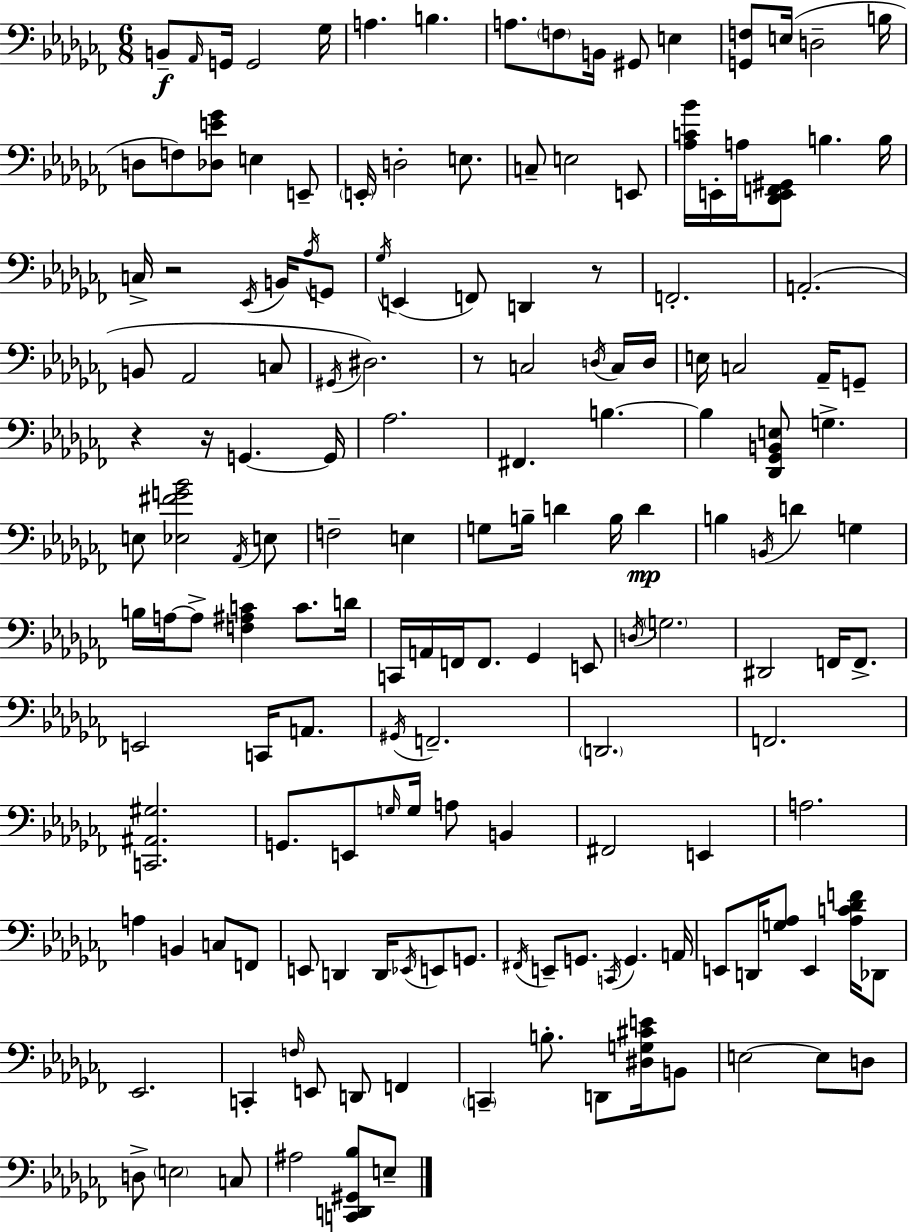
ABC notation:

X:1
T:
M:6/8
L:1/8
K:Abm clef=bass
!f!!tenuto!=B,, {A,,/2} =G,,/2 =G,,4 _G,/2 | =A,3 =B,3 | =A,3/2 =F, =B,,/2 ^G,, =E,2 | [=G,,=F,] (=E,/2 !tenuto!=D,4 =B,/2 |
=D, =F,) [_D,=EG] =E,2 !tenuto!=E,, | .=E,,/2 .=D,4 =E,3/2 | !tenuto!=C, =E,4 =E,, | [A,=CB]/2 .=E,,/2 =A,/2 [D,,=E,,=F,,^G,,] =B,3 =B,/2 |
!accent!=C,/2 z4 {/E,,/2} =B,,/2 {/A,/2} =G,, | {/G,/2} (=E,,2 =F,,) =D,,2 z | .=F,,6 | (.=A,,6 |
=B,, A,,4 =C, | {/^G,,/2} ^D,6) | z =C,4 {/=D,/2} =C,/2 =D,/2 | =E,/2 =C,4 !tenuto!A,,/2 !tenuto!=G,, |
z2 z/2 =G,,3- =G,,/2 | A,6 | ^F,,3 =B,3- | =B,2 [D,,G,,=B,,=E,] !accent!=G,3 |
=E, [_E,^F=GB]4 {/A,,/2} =E, | !tenuto!=F,4 =E,2 | =G, !tenuto!=B,/2 =D2 =B,/2 !mp!=D2 | =B,2 {/=B,,/2} =D2 =G,2 |
=B,/2 =A,/2- !accent!=A, [=F,^A,=C]2 =C3/2 =D/2 | =C,,/2 =A,,/2 =F,,/2 =F,,3/2 G,,2 =E,, | {/=D,/2} =G,6 | ^D,,4 =F,,/2 !accent!=F,,3/2 |
=E,,4 =C,,/2 =A,,3/2 | {/^G,,/2} !tenuto!=F,,6 | =D,,6 | =F,,6 |
[=C,,^A,,^G,]6 | =G,,3/2 =E,, {=G,/2} =G,/2 =A, =B,,2 | ^F,,4 =E,,2 | =A,6 |
=A,2 =B,,2 =C, =F,, | =E,, =D,,2 =D,,/2 {/_E,,/2} =E,, =G,,3/2 | {/^F,,/2} !tenuto!=E,, =G,,3/2 {/=C,,/2} =G,,3 =A,,/2 | =E,, =D,,/2 [=G,A,] =E,,2 [A,=C_D=F]/2 _D,, |
E,,6 | .=C,,2 {=F,/2} =E,, =D,, =F,,2 | !tenuto!=C,,2 .=B,3/2 =D,, [^D,=G,^C=E]/2 =B,, | =E,4- =E, =D, |
!accent!=D, =E,4 =C, | ^A,4 [=C,,=D,,^G,,B,] !tenuto!=E, |]